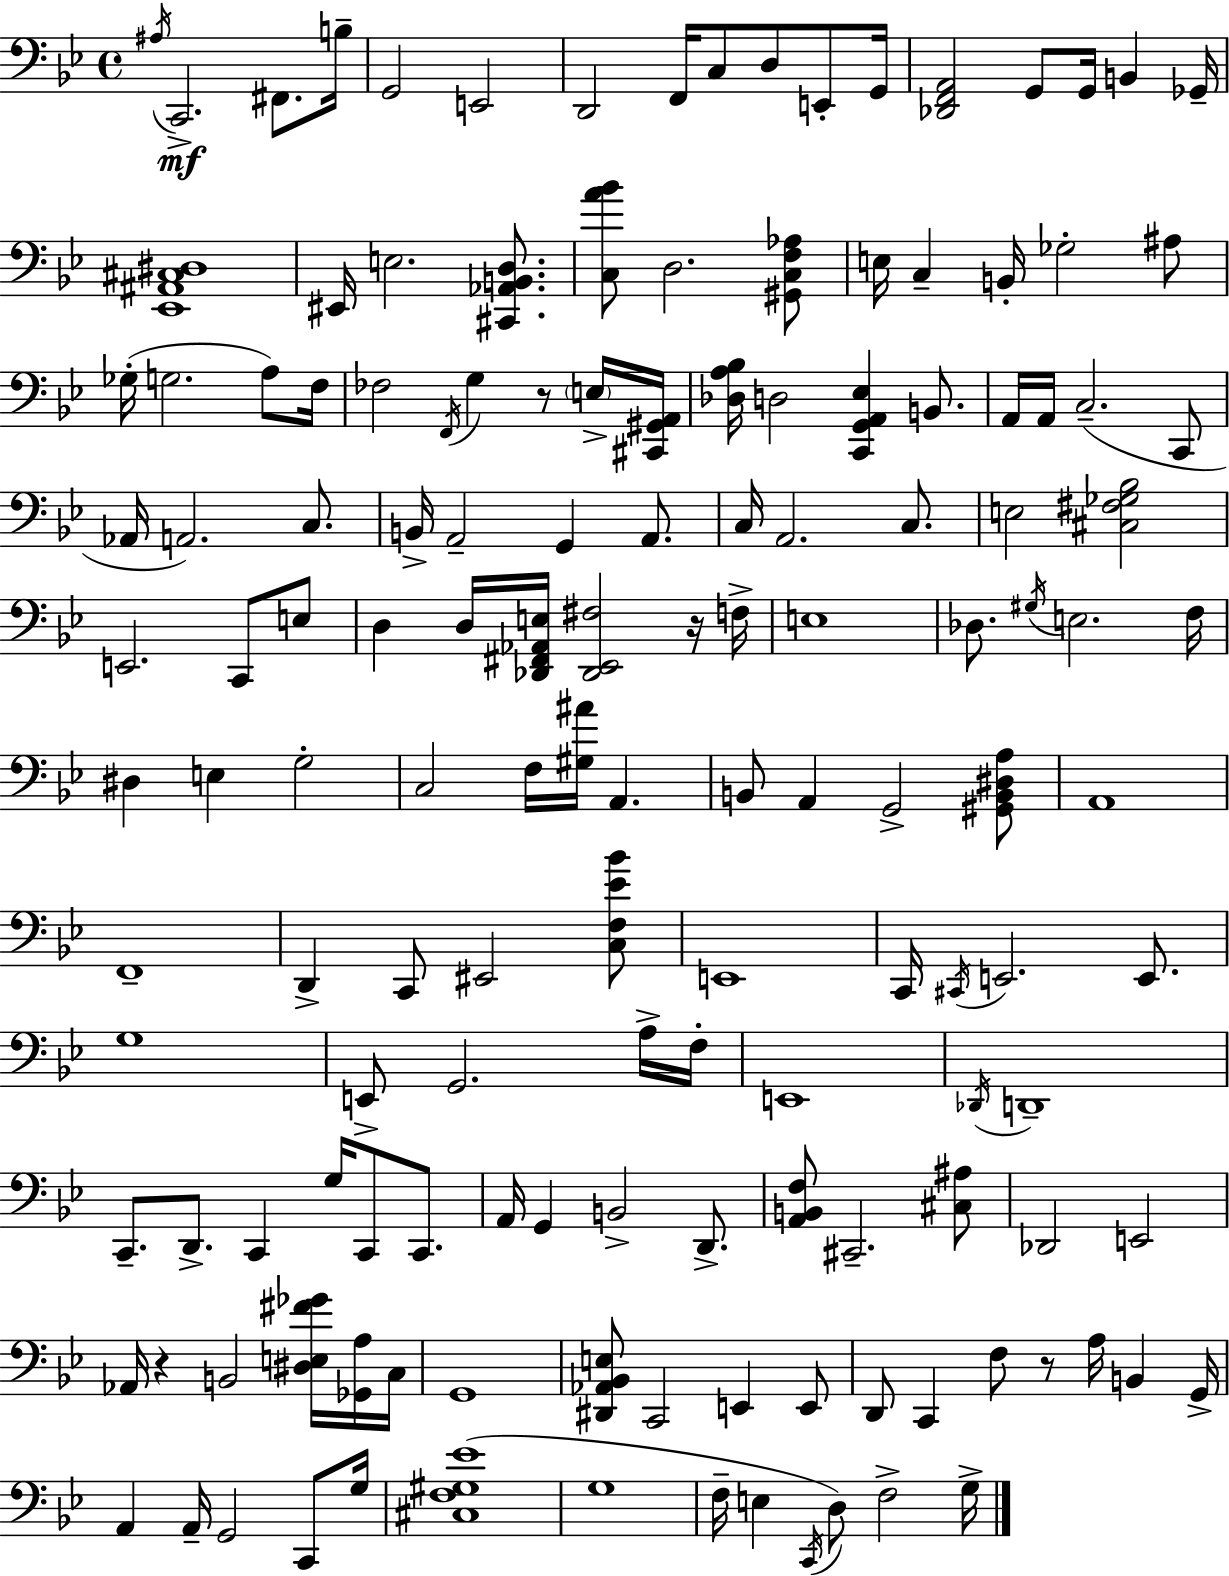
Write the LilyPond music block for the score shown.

{
  \clef bass
  \time 4/4
  \defaultTimeSignature
  \key bes \major
  \acciaccatura { ais16 }\mf c,2.-> fis,8. b16-- | g,2 e,2 | d,2 f,16 c8 d8 e,8-. g,16 | <des, f, a,>2 g,8 g,16 b,4 ges,16-- | \break <ees, ais, cis dis>1 | eis,16 e2. <cis, aes, b, d>8. | <c a' bes'>8 d2. <gis, c f aes>8 | e16 c4-- b,16-. ges2-. ais8 | \break ges16-.( g2. a8) f16 | fes2 \acciaccatura { f,16 } g4 r8 \parenthesize e16-> <cis, gis, a,>16 | <des a bes>16 d2 <c, g, a, ees>4 b,8. | a,16 a,16 c2.--( c,8 | \break aes,16 a,2.) c8. | b,16-> a,2-- g,4 a,8. | c16 a,2. c8. | e2 <cis fis ges bes>2 | \break e,2. c,8 e8 | d4 d16 <des, fis, aes, e>16 <des, ees, fis>2 r16 f16-> | e1 | des8. \acciaccatura { gis16 } e2. f16 | \break dis4 e4 g2-. | c2 f16 <gis ais'>16 a,4. | b,8 a,4 g,2-> <gis, b, dis a>8 | a,1 | \break f,1-- | d,4-> c,8 eis,2 <c f ees' bes'>8 | e,1 | c,16 \acciaccatura { cis,16 } e,2. e,8. | \break g1 | e,8-> g,2. a16-> f16-. | e,1 | \acciaccatura { des,16 } d,1-- | \break c,8.-- d,8.-> c,4 g16 c,8 c,8. | a,16 g,4 b,2-> d,8.-> | <a, b, f>8 cis,2.-- <cis ais>8 | des,2 e,2 | \break aes,16 r4 b,2 <dis e fis' ges'>16 <ges, a>16 c16 | g,1 | <dis, aes, bes, e>8 c,2 e,4 e,8 | d,8 c,4 f8 r8 a16 b,4 g,16-> | \break a,4 a,16-- g,2 c,8 g16 | <cis f gis ees'>1( | g1 | f16-- e4 \acciaccatura { c,16 }) d8 f2-> g16-> | \break \bar "|."
}